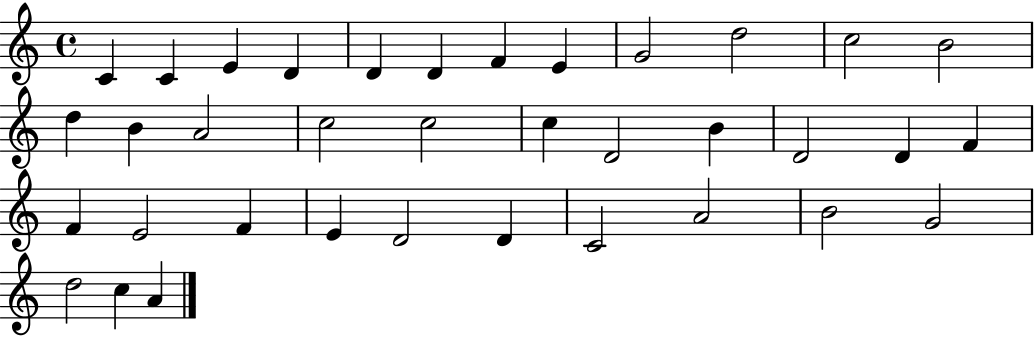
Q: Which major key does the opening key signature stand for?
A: C major